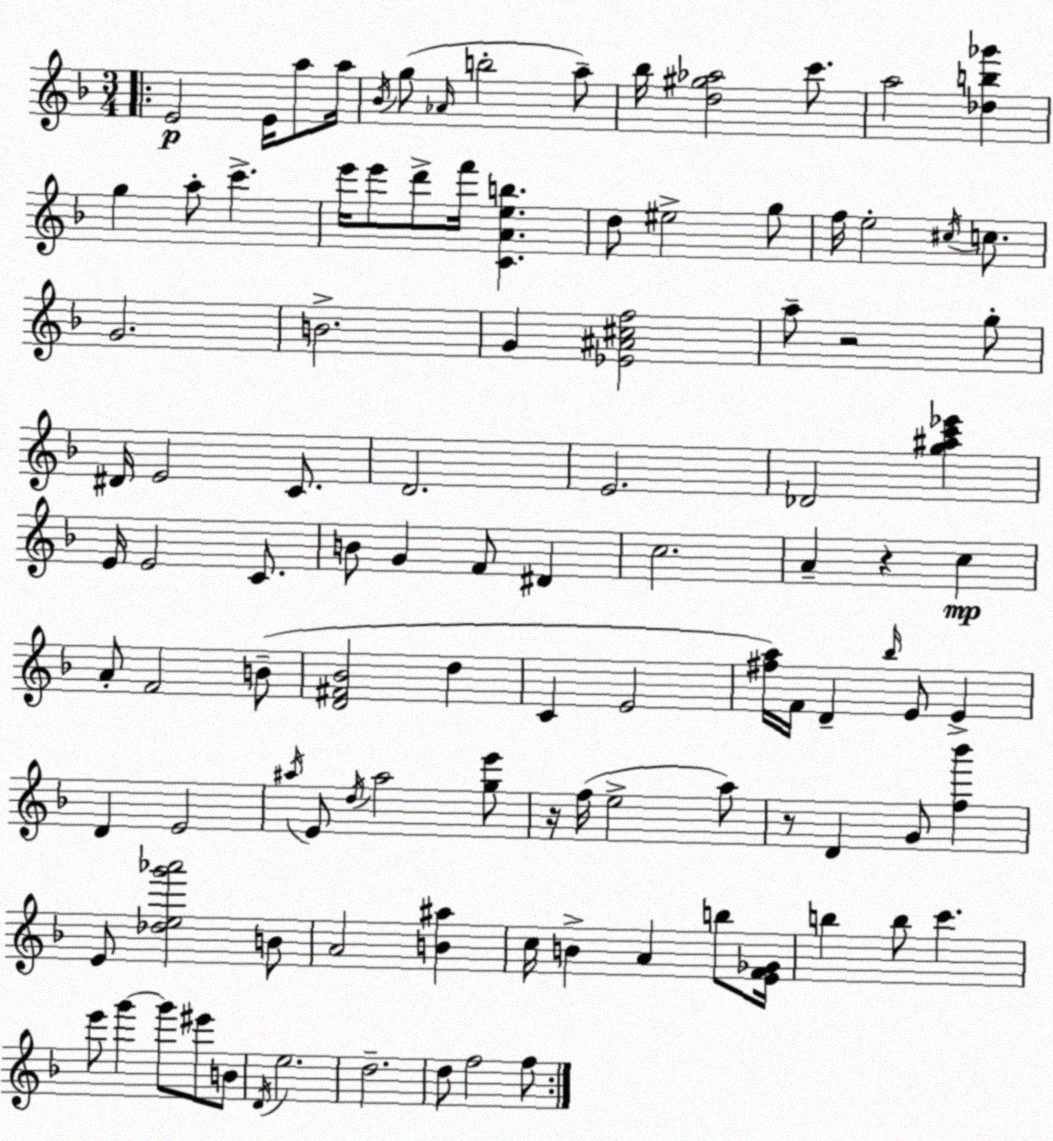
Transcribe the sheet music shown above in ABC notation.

X:1
T:
M:3/4
L:1/8
K:F
|: !p!E4 E/2 a a/2 | {/B/2} (g {_A/2} .=b4 !tenuto!=a) | b/2 [d^g_a]4 c'3/2 | a4 [_d=b_g']2 |
g2 .a !accent!c'3 | e'/2 e' !accent!d' f'/2 [CAe=b]3 | d !accent!^e4 g | f/2 .e4 {/^c/2} =c3/2 |
G6 | !accent!=B6 | G2 [_E^A^cf]4 | !tenuto!a z4 .g |
^D/2 E4 C3/2 | D6 | E6 | _D4 [g^ac'_e']2 |
E/2 E4 C3/2 | =B G2 F ^D2 | c6 | !tenuto!A2 z2 !mp!c2 |
.A F4 (!tenuto!=B | [D^FB]4 d2 | C2 E4 | [^fa]/2) =F/2 !tenuto!D2 {b/2} E !accent!E2 |
D2 E4 | {/^a/2} E {/d/2} ^a4 [ge'] | z/2 (f/2 !accent!e4 a) | z D2 G [fb']2 |
E [_deg'_a']4 =B | A4 [=B^a]2 | c/2 !accent!=B2 A2 =b [EF_G]/2 | =b2 =b c'3 |
e' g'2- g' ^e' =B | {/D/2} e6 | !tenuto!d6 | d f4 f :|